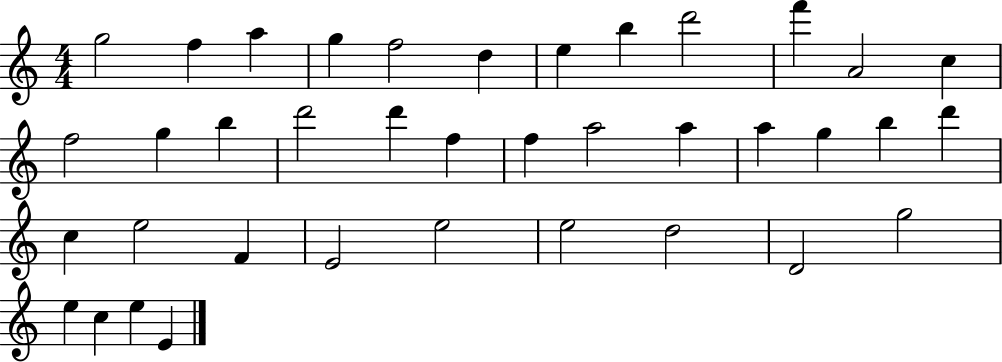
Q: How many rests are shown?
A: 0